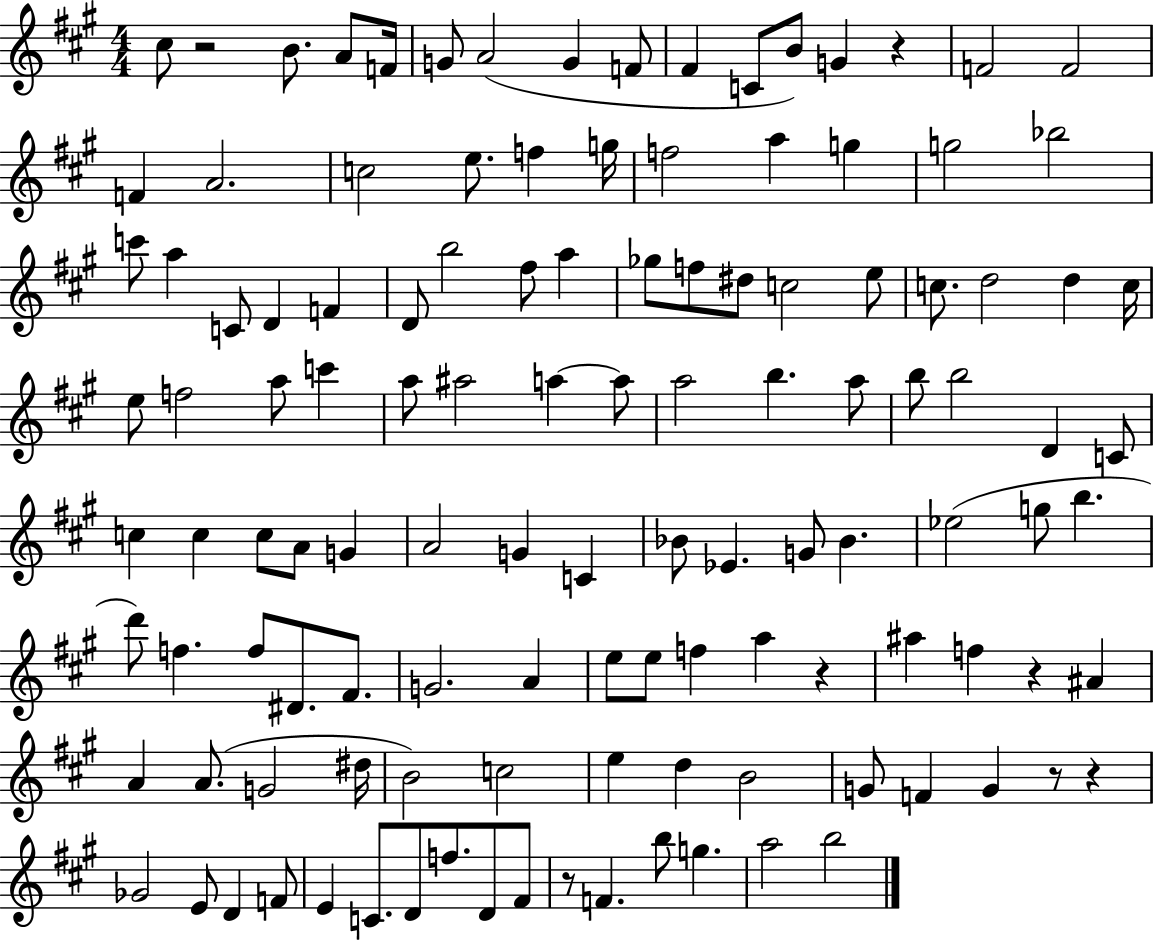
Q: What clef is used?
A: treble